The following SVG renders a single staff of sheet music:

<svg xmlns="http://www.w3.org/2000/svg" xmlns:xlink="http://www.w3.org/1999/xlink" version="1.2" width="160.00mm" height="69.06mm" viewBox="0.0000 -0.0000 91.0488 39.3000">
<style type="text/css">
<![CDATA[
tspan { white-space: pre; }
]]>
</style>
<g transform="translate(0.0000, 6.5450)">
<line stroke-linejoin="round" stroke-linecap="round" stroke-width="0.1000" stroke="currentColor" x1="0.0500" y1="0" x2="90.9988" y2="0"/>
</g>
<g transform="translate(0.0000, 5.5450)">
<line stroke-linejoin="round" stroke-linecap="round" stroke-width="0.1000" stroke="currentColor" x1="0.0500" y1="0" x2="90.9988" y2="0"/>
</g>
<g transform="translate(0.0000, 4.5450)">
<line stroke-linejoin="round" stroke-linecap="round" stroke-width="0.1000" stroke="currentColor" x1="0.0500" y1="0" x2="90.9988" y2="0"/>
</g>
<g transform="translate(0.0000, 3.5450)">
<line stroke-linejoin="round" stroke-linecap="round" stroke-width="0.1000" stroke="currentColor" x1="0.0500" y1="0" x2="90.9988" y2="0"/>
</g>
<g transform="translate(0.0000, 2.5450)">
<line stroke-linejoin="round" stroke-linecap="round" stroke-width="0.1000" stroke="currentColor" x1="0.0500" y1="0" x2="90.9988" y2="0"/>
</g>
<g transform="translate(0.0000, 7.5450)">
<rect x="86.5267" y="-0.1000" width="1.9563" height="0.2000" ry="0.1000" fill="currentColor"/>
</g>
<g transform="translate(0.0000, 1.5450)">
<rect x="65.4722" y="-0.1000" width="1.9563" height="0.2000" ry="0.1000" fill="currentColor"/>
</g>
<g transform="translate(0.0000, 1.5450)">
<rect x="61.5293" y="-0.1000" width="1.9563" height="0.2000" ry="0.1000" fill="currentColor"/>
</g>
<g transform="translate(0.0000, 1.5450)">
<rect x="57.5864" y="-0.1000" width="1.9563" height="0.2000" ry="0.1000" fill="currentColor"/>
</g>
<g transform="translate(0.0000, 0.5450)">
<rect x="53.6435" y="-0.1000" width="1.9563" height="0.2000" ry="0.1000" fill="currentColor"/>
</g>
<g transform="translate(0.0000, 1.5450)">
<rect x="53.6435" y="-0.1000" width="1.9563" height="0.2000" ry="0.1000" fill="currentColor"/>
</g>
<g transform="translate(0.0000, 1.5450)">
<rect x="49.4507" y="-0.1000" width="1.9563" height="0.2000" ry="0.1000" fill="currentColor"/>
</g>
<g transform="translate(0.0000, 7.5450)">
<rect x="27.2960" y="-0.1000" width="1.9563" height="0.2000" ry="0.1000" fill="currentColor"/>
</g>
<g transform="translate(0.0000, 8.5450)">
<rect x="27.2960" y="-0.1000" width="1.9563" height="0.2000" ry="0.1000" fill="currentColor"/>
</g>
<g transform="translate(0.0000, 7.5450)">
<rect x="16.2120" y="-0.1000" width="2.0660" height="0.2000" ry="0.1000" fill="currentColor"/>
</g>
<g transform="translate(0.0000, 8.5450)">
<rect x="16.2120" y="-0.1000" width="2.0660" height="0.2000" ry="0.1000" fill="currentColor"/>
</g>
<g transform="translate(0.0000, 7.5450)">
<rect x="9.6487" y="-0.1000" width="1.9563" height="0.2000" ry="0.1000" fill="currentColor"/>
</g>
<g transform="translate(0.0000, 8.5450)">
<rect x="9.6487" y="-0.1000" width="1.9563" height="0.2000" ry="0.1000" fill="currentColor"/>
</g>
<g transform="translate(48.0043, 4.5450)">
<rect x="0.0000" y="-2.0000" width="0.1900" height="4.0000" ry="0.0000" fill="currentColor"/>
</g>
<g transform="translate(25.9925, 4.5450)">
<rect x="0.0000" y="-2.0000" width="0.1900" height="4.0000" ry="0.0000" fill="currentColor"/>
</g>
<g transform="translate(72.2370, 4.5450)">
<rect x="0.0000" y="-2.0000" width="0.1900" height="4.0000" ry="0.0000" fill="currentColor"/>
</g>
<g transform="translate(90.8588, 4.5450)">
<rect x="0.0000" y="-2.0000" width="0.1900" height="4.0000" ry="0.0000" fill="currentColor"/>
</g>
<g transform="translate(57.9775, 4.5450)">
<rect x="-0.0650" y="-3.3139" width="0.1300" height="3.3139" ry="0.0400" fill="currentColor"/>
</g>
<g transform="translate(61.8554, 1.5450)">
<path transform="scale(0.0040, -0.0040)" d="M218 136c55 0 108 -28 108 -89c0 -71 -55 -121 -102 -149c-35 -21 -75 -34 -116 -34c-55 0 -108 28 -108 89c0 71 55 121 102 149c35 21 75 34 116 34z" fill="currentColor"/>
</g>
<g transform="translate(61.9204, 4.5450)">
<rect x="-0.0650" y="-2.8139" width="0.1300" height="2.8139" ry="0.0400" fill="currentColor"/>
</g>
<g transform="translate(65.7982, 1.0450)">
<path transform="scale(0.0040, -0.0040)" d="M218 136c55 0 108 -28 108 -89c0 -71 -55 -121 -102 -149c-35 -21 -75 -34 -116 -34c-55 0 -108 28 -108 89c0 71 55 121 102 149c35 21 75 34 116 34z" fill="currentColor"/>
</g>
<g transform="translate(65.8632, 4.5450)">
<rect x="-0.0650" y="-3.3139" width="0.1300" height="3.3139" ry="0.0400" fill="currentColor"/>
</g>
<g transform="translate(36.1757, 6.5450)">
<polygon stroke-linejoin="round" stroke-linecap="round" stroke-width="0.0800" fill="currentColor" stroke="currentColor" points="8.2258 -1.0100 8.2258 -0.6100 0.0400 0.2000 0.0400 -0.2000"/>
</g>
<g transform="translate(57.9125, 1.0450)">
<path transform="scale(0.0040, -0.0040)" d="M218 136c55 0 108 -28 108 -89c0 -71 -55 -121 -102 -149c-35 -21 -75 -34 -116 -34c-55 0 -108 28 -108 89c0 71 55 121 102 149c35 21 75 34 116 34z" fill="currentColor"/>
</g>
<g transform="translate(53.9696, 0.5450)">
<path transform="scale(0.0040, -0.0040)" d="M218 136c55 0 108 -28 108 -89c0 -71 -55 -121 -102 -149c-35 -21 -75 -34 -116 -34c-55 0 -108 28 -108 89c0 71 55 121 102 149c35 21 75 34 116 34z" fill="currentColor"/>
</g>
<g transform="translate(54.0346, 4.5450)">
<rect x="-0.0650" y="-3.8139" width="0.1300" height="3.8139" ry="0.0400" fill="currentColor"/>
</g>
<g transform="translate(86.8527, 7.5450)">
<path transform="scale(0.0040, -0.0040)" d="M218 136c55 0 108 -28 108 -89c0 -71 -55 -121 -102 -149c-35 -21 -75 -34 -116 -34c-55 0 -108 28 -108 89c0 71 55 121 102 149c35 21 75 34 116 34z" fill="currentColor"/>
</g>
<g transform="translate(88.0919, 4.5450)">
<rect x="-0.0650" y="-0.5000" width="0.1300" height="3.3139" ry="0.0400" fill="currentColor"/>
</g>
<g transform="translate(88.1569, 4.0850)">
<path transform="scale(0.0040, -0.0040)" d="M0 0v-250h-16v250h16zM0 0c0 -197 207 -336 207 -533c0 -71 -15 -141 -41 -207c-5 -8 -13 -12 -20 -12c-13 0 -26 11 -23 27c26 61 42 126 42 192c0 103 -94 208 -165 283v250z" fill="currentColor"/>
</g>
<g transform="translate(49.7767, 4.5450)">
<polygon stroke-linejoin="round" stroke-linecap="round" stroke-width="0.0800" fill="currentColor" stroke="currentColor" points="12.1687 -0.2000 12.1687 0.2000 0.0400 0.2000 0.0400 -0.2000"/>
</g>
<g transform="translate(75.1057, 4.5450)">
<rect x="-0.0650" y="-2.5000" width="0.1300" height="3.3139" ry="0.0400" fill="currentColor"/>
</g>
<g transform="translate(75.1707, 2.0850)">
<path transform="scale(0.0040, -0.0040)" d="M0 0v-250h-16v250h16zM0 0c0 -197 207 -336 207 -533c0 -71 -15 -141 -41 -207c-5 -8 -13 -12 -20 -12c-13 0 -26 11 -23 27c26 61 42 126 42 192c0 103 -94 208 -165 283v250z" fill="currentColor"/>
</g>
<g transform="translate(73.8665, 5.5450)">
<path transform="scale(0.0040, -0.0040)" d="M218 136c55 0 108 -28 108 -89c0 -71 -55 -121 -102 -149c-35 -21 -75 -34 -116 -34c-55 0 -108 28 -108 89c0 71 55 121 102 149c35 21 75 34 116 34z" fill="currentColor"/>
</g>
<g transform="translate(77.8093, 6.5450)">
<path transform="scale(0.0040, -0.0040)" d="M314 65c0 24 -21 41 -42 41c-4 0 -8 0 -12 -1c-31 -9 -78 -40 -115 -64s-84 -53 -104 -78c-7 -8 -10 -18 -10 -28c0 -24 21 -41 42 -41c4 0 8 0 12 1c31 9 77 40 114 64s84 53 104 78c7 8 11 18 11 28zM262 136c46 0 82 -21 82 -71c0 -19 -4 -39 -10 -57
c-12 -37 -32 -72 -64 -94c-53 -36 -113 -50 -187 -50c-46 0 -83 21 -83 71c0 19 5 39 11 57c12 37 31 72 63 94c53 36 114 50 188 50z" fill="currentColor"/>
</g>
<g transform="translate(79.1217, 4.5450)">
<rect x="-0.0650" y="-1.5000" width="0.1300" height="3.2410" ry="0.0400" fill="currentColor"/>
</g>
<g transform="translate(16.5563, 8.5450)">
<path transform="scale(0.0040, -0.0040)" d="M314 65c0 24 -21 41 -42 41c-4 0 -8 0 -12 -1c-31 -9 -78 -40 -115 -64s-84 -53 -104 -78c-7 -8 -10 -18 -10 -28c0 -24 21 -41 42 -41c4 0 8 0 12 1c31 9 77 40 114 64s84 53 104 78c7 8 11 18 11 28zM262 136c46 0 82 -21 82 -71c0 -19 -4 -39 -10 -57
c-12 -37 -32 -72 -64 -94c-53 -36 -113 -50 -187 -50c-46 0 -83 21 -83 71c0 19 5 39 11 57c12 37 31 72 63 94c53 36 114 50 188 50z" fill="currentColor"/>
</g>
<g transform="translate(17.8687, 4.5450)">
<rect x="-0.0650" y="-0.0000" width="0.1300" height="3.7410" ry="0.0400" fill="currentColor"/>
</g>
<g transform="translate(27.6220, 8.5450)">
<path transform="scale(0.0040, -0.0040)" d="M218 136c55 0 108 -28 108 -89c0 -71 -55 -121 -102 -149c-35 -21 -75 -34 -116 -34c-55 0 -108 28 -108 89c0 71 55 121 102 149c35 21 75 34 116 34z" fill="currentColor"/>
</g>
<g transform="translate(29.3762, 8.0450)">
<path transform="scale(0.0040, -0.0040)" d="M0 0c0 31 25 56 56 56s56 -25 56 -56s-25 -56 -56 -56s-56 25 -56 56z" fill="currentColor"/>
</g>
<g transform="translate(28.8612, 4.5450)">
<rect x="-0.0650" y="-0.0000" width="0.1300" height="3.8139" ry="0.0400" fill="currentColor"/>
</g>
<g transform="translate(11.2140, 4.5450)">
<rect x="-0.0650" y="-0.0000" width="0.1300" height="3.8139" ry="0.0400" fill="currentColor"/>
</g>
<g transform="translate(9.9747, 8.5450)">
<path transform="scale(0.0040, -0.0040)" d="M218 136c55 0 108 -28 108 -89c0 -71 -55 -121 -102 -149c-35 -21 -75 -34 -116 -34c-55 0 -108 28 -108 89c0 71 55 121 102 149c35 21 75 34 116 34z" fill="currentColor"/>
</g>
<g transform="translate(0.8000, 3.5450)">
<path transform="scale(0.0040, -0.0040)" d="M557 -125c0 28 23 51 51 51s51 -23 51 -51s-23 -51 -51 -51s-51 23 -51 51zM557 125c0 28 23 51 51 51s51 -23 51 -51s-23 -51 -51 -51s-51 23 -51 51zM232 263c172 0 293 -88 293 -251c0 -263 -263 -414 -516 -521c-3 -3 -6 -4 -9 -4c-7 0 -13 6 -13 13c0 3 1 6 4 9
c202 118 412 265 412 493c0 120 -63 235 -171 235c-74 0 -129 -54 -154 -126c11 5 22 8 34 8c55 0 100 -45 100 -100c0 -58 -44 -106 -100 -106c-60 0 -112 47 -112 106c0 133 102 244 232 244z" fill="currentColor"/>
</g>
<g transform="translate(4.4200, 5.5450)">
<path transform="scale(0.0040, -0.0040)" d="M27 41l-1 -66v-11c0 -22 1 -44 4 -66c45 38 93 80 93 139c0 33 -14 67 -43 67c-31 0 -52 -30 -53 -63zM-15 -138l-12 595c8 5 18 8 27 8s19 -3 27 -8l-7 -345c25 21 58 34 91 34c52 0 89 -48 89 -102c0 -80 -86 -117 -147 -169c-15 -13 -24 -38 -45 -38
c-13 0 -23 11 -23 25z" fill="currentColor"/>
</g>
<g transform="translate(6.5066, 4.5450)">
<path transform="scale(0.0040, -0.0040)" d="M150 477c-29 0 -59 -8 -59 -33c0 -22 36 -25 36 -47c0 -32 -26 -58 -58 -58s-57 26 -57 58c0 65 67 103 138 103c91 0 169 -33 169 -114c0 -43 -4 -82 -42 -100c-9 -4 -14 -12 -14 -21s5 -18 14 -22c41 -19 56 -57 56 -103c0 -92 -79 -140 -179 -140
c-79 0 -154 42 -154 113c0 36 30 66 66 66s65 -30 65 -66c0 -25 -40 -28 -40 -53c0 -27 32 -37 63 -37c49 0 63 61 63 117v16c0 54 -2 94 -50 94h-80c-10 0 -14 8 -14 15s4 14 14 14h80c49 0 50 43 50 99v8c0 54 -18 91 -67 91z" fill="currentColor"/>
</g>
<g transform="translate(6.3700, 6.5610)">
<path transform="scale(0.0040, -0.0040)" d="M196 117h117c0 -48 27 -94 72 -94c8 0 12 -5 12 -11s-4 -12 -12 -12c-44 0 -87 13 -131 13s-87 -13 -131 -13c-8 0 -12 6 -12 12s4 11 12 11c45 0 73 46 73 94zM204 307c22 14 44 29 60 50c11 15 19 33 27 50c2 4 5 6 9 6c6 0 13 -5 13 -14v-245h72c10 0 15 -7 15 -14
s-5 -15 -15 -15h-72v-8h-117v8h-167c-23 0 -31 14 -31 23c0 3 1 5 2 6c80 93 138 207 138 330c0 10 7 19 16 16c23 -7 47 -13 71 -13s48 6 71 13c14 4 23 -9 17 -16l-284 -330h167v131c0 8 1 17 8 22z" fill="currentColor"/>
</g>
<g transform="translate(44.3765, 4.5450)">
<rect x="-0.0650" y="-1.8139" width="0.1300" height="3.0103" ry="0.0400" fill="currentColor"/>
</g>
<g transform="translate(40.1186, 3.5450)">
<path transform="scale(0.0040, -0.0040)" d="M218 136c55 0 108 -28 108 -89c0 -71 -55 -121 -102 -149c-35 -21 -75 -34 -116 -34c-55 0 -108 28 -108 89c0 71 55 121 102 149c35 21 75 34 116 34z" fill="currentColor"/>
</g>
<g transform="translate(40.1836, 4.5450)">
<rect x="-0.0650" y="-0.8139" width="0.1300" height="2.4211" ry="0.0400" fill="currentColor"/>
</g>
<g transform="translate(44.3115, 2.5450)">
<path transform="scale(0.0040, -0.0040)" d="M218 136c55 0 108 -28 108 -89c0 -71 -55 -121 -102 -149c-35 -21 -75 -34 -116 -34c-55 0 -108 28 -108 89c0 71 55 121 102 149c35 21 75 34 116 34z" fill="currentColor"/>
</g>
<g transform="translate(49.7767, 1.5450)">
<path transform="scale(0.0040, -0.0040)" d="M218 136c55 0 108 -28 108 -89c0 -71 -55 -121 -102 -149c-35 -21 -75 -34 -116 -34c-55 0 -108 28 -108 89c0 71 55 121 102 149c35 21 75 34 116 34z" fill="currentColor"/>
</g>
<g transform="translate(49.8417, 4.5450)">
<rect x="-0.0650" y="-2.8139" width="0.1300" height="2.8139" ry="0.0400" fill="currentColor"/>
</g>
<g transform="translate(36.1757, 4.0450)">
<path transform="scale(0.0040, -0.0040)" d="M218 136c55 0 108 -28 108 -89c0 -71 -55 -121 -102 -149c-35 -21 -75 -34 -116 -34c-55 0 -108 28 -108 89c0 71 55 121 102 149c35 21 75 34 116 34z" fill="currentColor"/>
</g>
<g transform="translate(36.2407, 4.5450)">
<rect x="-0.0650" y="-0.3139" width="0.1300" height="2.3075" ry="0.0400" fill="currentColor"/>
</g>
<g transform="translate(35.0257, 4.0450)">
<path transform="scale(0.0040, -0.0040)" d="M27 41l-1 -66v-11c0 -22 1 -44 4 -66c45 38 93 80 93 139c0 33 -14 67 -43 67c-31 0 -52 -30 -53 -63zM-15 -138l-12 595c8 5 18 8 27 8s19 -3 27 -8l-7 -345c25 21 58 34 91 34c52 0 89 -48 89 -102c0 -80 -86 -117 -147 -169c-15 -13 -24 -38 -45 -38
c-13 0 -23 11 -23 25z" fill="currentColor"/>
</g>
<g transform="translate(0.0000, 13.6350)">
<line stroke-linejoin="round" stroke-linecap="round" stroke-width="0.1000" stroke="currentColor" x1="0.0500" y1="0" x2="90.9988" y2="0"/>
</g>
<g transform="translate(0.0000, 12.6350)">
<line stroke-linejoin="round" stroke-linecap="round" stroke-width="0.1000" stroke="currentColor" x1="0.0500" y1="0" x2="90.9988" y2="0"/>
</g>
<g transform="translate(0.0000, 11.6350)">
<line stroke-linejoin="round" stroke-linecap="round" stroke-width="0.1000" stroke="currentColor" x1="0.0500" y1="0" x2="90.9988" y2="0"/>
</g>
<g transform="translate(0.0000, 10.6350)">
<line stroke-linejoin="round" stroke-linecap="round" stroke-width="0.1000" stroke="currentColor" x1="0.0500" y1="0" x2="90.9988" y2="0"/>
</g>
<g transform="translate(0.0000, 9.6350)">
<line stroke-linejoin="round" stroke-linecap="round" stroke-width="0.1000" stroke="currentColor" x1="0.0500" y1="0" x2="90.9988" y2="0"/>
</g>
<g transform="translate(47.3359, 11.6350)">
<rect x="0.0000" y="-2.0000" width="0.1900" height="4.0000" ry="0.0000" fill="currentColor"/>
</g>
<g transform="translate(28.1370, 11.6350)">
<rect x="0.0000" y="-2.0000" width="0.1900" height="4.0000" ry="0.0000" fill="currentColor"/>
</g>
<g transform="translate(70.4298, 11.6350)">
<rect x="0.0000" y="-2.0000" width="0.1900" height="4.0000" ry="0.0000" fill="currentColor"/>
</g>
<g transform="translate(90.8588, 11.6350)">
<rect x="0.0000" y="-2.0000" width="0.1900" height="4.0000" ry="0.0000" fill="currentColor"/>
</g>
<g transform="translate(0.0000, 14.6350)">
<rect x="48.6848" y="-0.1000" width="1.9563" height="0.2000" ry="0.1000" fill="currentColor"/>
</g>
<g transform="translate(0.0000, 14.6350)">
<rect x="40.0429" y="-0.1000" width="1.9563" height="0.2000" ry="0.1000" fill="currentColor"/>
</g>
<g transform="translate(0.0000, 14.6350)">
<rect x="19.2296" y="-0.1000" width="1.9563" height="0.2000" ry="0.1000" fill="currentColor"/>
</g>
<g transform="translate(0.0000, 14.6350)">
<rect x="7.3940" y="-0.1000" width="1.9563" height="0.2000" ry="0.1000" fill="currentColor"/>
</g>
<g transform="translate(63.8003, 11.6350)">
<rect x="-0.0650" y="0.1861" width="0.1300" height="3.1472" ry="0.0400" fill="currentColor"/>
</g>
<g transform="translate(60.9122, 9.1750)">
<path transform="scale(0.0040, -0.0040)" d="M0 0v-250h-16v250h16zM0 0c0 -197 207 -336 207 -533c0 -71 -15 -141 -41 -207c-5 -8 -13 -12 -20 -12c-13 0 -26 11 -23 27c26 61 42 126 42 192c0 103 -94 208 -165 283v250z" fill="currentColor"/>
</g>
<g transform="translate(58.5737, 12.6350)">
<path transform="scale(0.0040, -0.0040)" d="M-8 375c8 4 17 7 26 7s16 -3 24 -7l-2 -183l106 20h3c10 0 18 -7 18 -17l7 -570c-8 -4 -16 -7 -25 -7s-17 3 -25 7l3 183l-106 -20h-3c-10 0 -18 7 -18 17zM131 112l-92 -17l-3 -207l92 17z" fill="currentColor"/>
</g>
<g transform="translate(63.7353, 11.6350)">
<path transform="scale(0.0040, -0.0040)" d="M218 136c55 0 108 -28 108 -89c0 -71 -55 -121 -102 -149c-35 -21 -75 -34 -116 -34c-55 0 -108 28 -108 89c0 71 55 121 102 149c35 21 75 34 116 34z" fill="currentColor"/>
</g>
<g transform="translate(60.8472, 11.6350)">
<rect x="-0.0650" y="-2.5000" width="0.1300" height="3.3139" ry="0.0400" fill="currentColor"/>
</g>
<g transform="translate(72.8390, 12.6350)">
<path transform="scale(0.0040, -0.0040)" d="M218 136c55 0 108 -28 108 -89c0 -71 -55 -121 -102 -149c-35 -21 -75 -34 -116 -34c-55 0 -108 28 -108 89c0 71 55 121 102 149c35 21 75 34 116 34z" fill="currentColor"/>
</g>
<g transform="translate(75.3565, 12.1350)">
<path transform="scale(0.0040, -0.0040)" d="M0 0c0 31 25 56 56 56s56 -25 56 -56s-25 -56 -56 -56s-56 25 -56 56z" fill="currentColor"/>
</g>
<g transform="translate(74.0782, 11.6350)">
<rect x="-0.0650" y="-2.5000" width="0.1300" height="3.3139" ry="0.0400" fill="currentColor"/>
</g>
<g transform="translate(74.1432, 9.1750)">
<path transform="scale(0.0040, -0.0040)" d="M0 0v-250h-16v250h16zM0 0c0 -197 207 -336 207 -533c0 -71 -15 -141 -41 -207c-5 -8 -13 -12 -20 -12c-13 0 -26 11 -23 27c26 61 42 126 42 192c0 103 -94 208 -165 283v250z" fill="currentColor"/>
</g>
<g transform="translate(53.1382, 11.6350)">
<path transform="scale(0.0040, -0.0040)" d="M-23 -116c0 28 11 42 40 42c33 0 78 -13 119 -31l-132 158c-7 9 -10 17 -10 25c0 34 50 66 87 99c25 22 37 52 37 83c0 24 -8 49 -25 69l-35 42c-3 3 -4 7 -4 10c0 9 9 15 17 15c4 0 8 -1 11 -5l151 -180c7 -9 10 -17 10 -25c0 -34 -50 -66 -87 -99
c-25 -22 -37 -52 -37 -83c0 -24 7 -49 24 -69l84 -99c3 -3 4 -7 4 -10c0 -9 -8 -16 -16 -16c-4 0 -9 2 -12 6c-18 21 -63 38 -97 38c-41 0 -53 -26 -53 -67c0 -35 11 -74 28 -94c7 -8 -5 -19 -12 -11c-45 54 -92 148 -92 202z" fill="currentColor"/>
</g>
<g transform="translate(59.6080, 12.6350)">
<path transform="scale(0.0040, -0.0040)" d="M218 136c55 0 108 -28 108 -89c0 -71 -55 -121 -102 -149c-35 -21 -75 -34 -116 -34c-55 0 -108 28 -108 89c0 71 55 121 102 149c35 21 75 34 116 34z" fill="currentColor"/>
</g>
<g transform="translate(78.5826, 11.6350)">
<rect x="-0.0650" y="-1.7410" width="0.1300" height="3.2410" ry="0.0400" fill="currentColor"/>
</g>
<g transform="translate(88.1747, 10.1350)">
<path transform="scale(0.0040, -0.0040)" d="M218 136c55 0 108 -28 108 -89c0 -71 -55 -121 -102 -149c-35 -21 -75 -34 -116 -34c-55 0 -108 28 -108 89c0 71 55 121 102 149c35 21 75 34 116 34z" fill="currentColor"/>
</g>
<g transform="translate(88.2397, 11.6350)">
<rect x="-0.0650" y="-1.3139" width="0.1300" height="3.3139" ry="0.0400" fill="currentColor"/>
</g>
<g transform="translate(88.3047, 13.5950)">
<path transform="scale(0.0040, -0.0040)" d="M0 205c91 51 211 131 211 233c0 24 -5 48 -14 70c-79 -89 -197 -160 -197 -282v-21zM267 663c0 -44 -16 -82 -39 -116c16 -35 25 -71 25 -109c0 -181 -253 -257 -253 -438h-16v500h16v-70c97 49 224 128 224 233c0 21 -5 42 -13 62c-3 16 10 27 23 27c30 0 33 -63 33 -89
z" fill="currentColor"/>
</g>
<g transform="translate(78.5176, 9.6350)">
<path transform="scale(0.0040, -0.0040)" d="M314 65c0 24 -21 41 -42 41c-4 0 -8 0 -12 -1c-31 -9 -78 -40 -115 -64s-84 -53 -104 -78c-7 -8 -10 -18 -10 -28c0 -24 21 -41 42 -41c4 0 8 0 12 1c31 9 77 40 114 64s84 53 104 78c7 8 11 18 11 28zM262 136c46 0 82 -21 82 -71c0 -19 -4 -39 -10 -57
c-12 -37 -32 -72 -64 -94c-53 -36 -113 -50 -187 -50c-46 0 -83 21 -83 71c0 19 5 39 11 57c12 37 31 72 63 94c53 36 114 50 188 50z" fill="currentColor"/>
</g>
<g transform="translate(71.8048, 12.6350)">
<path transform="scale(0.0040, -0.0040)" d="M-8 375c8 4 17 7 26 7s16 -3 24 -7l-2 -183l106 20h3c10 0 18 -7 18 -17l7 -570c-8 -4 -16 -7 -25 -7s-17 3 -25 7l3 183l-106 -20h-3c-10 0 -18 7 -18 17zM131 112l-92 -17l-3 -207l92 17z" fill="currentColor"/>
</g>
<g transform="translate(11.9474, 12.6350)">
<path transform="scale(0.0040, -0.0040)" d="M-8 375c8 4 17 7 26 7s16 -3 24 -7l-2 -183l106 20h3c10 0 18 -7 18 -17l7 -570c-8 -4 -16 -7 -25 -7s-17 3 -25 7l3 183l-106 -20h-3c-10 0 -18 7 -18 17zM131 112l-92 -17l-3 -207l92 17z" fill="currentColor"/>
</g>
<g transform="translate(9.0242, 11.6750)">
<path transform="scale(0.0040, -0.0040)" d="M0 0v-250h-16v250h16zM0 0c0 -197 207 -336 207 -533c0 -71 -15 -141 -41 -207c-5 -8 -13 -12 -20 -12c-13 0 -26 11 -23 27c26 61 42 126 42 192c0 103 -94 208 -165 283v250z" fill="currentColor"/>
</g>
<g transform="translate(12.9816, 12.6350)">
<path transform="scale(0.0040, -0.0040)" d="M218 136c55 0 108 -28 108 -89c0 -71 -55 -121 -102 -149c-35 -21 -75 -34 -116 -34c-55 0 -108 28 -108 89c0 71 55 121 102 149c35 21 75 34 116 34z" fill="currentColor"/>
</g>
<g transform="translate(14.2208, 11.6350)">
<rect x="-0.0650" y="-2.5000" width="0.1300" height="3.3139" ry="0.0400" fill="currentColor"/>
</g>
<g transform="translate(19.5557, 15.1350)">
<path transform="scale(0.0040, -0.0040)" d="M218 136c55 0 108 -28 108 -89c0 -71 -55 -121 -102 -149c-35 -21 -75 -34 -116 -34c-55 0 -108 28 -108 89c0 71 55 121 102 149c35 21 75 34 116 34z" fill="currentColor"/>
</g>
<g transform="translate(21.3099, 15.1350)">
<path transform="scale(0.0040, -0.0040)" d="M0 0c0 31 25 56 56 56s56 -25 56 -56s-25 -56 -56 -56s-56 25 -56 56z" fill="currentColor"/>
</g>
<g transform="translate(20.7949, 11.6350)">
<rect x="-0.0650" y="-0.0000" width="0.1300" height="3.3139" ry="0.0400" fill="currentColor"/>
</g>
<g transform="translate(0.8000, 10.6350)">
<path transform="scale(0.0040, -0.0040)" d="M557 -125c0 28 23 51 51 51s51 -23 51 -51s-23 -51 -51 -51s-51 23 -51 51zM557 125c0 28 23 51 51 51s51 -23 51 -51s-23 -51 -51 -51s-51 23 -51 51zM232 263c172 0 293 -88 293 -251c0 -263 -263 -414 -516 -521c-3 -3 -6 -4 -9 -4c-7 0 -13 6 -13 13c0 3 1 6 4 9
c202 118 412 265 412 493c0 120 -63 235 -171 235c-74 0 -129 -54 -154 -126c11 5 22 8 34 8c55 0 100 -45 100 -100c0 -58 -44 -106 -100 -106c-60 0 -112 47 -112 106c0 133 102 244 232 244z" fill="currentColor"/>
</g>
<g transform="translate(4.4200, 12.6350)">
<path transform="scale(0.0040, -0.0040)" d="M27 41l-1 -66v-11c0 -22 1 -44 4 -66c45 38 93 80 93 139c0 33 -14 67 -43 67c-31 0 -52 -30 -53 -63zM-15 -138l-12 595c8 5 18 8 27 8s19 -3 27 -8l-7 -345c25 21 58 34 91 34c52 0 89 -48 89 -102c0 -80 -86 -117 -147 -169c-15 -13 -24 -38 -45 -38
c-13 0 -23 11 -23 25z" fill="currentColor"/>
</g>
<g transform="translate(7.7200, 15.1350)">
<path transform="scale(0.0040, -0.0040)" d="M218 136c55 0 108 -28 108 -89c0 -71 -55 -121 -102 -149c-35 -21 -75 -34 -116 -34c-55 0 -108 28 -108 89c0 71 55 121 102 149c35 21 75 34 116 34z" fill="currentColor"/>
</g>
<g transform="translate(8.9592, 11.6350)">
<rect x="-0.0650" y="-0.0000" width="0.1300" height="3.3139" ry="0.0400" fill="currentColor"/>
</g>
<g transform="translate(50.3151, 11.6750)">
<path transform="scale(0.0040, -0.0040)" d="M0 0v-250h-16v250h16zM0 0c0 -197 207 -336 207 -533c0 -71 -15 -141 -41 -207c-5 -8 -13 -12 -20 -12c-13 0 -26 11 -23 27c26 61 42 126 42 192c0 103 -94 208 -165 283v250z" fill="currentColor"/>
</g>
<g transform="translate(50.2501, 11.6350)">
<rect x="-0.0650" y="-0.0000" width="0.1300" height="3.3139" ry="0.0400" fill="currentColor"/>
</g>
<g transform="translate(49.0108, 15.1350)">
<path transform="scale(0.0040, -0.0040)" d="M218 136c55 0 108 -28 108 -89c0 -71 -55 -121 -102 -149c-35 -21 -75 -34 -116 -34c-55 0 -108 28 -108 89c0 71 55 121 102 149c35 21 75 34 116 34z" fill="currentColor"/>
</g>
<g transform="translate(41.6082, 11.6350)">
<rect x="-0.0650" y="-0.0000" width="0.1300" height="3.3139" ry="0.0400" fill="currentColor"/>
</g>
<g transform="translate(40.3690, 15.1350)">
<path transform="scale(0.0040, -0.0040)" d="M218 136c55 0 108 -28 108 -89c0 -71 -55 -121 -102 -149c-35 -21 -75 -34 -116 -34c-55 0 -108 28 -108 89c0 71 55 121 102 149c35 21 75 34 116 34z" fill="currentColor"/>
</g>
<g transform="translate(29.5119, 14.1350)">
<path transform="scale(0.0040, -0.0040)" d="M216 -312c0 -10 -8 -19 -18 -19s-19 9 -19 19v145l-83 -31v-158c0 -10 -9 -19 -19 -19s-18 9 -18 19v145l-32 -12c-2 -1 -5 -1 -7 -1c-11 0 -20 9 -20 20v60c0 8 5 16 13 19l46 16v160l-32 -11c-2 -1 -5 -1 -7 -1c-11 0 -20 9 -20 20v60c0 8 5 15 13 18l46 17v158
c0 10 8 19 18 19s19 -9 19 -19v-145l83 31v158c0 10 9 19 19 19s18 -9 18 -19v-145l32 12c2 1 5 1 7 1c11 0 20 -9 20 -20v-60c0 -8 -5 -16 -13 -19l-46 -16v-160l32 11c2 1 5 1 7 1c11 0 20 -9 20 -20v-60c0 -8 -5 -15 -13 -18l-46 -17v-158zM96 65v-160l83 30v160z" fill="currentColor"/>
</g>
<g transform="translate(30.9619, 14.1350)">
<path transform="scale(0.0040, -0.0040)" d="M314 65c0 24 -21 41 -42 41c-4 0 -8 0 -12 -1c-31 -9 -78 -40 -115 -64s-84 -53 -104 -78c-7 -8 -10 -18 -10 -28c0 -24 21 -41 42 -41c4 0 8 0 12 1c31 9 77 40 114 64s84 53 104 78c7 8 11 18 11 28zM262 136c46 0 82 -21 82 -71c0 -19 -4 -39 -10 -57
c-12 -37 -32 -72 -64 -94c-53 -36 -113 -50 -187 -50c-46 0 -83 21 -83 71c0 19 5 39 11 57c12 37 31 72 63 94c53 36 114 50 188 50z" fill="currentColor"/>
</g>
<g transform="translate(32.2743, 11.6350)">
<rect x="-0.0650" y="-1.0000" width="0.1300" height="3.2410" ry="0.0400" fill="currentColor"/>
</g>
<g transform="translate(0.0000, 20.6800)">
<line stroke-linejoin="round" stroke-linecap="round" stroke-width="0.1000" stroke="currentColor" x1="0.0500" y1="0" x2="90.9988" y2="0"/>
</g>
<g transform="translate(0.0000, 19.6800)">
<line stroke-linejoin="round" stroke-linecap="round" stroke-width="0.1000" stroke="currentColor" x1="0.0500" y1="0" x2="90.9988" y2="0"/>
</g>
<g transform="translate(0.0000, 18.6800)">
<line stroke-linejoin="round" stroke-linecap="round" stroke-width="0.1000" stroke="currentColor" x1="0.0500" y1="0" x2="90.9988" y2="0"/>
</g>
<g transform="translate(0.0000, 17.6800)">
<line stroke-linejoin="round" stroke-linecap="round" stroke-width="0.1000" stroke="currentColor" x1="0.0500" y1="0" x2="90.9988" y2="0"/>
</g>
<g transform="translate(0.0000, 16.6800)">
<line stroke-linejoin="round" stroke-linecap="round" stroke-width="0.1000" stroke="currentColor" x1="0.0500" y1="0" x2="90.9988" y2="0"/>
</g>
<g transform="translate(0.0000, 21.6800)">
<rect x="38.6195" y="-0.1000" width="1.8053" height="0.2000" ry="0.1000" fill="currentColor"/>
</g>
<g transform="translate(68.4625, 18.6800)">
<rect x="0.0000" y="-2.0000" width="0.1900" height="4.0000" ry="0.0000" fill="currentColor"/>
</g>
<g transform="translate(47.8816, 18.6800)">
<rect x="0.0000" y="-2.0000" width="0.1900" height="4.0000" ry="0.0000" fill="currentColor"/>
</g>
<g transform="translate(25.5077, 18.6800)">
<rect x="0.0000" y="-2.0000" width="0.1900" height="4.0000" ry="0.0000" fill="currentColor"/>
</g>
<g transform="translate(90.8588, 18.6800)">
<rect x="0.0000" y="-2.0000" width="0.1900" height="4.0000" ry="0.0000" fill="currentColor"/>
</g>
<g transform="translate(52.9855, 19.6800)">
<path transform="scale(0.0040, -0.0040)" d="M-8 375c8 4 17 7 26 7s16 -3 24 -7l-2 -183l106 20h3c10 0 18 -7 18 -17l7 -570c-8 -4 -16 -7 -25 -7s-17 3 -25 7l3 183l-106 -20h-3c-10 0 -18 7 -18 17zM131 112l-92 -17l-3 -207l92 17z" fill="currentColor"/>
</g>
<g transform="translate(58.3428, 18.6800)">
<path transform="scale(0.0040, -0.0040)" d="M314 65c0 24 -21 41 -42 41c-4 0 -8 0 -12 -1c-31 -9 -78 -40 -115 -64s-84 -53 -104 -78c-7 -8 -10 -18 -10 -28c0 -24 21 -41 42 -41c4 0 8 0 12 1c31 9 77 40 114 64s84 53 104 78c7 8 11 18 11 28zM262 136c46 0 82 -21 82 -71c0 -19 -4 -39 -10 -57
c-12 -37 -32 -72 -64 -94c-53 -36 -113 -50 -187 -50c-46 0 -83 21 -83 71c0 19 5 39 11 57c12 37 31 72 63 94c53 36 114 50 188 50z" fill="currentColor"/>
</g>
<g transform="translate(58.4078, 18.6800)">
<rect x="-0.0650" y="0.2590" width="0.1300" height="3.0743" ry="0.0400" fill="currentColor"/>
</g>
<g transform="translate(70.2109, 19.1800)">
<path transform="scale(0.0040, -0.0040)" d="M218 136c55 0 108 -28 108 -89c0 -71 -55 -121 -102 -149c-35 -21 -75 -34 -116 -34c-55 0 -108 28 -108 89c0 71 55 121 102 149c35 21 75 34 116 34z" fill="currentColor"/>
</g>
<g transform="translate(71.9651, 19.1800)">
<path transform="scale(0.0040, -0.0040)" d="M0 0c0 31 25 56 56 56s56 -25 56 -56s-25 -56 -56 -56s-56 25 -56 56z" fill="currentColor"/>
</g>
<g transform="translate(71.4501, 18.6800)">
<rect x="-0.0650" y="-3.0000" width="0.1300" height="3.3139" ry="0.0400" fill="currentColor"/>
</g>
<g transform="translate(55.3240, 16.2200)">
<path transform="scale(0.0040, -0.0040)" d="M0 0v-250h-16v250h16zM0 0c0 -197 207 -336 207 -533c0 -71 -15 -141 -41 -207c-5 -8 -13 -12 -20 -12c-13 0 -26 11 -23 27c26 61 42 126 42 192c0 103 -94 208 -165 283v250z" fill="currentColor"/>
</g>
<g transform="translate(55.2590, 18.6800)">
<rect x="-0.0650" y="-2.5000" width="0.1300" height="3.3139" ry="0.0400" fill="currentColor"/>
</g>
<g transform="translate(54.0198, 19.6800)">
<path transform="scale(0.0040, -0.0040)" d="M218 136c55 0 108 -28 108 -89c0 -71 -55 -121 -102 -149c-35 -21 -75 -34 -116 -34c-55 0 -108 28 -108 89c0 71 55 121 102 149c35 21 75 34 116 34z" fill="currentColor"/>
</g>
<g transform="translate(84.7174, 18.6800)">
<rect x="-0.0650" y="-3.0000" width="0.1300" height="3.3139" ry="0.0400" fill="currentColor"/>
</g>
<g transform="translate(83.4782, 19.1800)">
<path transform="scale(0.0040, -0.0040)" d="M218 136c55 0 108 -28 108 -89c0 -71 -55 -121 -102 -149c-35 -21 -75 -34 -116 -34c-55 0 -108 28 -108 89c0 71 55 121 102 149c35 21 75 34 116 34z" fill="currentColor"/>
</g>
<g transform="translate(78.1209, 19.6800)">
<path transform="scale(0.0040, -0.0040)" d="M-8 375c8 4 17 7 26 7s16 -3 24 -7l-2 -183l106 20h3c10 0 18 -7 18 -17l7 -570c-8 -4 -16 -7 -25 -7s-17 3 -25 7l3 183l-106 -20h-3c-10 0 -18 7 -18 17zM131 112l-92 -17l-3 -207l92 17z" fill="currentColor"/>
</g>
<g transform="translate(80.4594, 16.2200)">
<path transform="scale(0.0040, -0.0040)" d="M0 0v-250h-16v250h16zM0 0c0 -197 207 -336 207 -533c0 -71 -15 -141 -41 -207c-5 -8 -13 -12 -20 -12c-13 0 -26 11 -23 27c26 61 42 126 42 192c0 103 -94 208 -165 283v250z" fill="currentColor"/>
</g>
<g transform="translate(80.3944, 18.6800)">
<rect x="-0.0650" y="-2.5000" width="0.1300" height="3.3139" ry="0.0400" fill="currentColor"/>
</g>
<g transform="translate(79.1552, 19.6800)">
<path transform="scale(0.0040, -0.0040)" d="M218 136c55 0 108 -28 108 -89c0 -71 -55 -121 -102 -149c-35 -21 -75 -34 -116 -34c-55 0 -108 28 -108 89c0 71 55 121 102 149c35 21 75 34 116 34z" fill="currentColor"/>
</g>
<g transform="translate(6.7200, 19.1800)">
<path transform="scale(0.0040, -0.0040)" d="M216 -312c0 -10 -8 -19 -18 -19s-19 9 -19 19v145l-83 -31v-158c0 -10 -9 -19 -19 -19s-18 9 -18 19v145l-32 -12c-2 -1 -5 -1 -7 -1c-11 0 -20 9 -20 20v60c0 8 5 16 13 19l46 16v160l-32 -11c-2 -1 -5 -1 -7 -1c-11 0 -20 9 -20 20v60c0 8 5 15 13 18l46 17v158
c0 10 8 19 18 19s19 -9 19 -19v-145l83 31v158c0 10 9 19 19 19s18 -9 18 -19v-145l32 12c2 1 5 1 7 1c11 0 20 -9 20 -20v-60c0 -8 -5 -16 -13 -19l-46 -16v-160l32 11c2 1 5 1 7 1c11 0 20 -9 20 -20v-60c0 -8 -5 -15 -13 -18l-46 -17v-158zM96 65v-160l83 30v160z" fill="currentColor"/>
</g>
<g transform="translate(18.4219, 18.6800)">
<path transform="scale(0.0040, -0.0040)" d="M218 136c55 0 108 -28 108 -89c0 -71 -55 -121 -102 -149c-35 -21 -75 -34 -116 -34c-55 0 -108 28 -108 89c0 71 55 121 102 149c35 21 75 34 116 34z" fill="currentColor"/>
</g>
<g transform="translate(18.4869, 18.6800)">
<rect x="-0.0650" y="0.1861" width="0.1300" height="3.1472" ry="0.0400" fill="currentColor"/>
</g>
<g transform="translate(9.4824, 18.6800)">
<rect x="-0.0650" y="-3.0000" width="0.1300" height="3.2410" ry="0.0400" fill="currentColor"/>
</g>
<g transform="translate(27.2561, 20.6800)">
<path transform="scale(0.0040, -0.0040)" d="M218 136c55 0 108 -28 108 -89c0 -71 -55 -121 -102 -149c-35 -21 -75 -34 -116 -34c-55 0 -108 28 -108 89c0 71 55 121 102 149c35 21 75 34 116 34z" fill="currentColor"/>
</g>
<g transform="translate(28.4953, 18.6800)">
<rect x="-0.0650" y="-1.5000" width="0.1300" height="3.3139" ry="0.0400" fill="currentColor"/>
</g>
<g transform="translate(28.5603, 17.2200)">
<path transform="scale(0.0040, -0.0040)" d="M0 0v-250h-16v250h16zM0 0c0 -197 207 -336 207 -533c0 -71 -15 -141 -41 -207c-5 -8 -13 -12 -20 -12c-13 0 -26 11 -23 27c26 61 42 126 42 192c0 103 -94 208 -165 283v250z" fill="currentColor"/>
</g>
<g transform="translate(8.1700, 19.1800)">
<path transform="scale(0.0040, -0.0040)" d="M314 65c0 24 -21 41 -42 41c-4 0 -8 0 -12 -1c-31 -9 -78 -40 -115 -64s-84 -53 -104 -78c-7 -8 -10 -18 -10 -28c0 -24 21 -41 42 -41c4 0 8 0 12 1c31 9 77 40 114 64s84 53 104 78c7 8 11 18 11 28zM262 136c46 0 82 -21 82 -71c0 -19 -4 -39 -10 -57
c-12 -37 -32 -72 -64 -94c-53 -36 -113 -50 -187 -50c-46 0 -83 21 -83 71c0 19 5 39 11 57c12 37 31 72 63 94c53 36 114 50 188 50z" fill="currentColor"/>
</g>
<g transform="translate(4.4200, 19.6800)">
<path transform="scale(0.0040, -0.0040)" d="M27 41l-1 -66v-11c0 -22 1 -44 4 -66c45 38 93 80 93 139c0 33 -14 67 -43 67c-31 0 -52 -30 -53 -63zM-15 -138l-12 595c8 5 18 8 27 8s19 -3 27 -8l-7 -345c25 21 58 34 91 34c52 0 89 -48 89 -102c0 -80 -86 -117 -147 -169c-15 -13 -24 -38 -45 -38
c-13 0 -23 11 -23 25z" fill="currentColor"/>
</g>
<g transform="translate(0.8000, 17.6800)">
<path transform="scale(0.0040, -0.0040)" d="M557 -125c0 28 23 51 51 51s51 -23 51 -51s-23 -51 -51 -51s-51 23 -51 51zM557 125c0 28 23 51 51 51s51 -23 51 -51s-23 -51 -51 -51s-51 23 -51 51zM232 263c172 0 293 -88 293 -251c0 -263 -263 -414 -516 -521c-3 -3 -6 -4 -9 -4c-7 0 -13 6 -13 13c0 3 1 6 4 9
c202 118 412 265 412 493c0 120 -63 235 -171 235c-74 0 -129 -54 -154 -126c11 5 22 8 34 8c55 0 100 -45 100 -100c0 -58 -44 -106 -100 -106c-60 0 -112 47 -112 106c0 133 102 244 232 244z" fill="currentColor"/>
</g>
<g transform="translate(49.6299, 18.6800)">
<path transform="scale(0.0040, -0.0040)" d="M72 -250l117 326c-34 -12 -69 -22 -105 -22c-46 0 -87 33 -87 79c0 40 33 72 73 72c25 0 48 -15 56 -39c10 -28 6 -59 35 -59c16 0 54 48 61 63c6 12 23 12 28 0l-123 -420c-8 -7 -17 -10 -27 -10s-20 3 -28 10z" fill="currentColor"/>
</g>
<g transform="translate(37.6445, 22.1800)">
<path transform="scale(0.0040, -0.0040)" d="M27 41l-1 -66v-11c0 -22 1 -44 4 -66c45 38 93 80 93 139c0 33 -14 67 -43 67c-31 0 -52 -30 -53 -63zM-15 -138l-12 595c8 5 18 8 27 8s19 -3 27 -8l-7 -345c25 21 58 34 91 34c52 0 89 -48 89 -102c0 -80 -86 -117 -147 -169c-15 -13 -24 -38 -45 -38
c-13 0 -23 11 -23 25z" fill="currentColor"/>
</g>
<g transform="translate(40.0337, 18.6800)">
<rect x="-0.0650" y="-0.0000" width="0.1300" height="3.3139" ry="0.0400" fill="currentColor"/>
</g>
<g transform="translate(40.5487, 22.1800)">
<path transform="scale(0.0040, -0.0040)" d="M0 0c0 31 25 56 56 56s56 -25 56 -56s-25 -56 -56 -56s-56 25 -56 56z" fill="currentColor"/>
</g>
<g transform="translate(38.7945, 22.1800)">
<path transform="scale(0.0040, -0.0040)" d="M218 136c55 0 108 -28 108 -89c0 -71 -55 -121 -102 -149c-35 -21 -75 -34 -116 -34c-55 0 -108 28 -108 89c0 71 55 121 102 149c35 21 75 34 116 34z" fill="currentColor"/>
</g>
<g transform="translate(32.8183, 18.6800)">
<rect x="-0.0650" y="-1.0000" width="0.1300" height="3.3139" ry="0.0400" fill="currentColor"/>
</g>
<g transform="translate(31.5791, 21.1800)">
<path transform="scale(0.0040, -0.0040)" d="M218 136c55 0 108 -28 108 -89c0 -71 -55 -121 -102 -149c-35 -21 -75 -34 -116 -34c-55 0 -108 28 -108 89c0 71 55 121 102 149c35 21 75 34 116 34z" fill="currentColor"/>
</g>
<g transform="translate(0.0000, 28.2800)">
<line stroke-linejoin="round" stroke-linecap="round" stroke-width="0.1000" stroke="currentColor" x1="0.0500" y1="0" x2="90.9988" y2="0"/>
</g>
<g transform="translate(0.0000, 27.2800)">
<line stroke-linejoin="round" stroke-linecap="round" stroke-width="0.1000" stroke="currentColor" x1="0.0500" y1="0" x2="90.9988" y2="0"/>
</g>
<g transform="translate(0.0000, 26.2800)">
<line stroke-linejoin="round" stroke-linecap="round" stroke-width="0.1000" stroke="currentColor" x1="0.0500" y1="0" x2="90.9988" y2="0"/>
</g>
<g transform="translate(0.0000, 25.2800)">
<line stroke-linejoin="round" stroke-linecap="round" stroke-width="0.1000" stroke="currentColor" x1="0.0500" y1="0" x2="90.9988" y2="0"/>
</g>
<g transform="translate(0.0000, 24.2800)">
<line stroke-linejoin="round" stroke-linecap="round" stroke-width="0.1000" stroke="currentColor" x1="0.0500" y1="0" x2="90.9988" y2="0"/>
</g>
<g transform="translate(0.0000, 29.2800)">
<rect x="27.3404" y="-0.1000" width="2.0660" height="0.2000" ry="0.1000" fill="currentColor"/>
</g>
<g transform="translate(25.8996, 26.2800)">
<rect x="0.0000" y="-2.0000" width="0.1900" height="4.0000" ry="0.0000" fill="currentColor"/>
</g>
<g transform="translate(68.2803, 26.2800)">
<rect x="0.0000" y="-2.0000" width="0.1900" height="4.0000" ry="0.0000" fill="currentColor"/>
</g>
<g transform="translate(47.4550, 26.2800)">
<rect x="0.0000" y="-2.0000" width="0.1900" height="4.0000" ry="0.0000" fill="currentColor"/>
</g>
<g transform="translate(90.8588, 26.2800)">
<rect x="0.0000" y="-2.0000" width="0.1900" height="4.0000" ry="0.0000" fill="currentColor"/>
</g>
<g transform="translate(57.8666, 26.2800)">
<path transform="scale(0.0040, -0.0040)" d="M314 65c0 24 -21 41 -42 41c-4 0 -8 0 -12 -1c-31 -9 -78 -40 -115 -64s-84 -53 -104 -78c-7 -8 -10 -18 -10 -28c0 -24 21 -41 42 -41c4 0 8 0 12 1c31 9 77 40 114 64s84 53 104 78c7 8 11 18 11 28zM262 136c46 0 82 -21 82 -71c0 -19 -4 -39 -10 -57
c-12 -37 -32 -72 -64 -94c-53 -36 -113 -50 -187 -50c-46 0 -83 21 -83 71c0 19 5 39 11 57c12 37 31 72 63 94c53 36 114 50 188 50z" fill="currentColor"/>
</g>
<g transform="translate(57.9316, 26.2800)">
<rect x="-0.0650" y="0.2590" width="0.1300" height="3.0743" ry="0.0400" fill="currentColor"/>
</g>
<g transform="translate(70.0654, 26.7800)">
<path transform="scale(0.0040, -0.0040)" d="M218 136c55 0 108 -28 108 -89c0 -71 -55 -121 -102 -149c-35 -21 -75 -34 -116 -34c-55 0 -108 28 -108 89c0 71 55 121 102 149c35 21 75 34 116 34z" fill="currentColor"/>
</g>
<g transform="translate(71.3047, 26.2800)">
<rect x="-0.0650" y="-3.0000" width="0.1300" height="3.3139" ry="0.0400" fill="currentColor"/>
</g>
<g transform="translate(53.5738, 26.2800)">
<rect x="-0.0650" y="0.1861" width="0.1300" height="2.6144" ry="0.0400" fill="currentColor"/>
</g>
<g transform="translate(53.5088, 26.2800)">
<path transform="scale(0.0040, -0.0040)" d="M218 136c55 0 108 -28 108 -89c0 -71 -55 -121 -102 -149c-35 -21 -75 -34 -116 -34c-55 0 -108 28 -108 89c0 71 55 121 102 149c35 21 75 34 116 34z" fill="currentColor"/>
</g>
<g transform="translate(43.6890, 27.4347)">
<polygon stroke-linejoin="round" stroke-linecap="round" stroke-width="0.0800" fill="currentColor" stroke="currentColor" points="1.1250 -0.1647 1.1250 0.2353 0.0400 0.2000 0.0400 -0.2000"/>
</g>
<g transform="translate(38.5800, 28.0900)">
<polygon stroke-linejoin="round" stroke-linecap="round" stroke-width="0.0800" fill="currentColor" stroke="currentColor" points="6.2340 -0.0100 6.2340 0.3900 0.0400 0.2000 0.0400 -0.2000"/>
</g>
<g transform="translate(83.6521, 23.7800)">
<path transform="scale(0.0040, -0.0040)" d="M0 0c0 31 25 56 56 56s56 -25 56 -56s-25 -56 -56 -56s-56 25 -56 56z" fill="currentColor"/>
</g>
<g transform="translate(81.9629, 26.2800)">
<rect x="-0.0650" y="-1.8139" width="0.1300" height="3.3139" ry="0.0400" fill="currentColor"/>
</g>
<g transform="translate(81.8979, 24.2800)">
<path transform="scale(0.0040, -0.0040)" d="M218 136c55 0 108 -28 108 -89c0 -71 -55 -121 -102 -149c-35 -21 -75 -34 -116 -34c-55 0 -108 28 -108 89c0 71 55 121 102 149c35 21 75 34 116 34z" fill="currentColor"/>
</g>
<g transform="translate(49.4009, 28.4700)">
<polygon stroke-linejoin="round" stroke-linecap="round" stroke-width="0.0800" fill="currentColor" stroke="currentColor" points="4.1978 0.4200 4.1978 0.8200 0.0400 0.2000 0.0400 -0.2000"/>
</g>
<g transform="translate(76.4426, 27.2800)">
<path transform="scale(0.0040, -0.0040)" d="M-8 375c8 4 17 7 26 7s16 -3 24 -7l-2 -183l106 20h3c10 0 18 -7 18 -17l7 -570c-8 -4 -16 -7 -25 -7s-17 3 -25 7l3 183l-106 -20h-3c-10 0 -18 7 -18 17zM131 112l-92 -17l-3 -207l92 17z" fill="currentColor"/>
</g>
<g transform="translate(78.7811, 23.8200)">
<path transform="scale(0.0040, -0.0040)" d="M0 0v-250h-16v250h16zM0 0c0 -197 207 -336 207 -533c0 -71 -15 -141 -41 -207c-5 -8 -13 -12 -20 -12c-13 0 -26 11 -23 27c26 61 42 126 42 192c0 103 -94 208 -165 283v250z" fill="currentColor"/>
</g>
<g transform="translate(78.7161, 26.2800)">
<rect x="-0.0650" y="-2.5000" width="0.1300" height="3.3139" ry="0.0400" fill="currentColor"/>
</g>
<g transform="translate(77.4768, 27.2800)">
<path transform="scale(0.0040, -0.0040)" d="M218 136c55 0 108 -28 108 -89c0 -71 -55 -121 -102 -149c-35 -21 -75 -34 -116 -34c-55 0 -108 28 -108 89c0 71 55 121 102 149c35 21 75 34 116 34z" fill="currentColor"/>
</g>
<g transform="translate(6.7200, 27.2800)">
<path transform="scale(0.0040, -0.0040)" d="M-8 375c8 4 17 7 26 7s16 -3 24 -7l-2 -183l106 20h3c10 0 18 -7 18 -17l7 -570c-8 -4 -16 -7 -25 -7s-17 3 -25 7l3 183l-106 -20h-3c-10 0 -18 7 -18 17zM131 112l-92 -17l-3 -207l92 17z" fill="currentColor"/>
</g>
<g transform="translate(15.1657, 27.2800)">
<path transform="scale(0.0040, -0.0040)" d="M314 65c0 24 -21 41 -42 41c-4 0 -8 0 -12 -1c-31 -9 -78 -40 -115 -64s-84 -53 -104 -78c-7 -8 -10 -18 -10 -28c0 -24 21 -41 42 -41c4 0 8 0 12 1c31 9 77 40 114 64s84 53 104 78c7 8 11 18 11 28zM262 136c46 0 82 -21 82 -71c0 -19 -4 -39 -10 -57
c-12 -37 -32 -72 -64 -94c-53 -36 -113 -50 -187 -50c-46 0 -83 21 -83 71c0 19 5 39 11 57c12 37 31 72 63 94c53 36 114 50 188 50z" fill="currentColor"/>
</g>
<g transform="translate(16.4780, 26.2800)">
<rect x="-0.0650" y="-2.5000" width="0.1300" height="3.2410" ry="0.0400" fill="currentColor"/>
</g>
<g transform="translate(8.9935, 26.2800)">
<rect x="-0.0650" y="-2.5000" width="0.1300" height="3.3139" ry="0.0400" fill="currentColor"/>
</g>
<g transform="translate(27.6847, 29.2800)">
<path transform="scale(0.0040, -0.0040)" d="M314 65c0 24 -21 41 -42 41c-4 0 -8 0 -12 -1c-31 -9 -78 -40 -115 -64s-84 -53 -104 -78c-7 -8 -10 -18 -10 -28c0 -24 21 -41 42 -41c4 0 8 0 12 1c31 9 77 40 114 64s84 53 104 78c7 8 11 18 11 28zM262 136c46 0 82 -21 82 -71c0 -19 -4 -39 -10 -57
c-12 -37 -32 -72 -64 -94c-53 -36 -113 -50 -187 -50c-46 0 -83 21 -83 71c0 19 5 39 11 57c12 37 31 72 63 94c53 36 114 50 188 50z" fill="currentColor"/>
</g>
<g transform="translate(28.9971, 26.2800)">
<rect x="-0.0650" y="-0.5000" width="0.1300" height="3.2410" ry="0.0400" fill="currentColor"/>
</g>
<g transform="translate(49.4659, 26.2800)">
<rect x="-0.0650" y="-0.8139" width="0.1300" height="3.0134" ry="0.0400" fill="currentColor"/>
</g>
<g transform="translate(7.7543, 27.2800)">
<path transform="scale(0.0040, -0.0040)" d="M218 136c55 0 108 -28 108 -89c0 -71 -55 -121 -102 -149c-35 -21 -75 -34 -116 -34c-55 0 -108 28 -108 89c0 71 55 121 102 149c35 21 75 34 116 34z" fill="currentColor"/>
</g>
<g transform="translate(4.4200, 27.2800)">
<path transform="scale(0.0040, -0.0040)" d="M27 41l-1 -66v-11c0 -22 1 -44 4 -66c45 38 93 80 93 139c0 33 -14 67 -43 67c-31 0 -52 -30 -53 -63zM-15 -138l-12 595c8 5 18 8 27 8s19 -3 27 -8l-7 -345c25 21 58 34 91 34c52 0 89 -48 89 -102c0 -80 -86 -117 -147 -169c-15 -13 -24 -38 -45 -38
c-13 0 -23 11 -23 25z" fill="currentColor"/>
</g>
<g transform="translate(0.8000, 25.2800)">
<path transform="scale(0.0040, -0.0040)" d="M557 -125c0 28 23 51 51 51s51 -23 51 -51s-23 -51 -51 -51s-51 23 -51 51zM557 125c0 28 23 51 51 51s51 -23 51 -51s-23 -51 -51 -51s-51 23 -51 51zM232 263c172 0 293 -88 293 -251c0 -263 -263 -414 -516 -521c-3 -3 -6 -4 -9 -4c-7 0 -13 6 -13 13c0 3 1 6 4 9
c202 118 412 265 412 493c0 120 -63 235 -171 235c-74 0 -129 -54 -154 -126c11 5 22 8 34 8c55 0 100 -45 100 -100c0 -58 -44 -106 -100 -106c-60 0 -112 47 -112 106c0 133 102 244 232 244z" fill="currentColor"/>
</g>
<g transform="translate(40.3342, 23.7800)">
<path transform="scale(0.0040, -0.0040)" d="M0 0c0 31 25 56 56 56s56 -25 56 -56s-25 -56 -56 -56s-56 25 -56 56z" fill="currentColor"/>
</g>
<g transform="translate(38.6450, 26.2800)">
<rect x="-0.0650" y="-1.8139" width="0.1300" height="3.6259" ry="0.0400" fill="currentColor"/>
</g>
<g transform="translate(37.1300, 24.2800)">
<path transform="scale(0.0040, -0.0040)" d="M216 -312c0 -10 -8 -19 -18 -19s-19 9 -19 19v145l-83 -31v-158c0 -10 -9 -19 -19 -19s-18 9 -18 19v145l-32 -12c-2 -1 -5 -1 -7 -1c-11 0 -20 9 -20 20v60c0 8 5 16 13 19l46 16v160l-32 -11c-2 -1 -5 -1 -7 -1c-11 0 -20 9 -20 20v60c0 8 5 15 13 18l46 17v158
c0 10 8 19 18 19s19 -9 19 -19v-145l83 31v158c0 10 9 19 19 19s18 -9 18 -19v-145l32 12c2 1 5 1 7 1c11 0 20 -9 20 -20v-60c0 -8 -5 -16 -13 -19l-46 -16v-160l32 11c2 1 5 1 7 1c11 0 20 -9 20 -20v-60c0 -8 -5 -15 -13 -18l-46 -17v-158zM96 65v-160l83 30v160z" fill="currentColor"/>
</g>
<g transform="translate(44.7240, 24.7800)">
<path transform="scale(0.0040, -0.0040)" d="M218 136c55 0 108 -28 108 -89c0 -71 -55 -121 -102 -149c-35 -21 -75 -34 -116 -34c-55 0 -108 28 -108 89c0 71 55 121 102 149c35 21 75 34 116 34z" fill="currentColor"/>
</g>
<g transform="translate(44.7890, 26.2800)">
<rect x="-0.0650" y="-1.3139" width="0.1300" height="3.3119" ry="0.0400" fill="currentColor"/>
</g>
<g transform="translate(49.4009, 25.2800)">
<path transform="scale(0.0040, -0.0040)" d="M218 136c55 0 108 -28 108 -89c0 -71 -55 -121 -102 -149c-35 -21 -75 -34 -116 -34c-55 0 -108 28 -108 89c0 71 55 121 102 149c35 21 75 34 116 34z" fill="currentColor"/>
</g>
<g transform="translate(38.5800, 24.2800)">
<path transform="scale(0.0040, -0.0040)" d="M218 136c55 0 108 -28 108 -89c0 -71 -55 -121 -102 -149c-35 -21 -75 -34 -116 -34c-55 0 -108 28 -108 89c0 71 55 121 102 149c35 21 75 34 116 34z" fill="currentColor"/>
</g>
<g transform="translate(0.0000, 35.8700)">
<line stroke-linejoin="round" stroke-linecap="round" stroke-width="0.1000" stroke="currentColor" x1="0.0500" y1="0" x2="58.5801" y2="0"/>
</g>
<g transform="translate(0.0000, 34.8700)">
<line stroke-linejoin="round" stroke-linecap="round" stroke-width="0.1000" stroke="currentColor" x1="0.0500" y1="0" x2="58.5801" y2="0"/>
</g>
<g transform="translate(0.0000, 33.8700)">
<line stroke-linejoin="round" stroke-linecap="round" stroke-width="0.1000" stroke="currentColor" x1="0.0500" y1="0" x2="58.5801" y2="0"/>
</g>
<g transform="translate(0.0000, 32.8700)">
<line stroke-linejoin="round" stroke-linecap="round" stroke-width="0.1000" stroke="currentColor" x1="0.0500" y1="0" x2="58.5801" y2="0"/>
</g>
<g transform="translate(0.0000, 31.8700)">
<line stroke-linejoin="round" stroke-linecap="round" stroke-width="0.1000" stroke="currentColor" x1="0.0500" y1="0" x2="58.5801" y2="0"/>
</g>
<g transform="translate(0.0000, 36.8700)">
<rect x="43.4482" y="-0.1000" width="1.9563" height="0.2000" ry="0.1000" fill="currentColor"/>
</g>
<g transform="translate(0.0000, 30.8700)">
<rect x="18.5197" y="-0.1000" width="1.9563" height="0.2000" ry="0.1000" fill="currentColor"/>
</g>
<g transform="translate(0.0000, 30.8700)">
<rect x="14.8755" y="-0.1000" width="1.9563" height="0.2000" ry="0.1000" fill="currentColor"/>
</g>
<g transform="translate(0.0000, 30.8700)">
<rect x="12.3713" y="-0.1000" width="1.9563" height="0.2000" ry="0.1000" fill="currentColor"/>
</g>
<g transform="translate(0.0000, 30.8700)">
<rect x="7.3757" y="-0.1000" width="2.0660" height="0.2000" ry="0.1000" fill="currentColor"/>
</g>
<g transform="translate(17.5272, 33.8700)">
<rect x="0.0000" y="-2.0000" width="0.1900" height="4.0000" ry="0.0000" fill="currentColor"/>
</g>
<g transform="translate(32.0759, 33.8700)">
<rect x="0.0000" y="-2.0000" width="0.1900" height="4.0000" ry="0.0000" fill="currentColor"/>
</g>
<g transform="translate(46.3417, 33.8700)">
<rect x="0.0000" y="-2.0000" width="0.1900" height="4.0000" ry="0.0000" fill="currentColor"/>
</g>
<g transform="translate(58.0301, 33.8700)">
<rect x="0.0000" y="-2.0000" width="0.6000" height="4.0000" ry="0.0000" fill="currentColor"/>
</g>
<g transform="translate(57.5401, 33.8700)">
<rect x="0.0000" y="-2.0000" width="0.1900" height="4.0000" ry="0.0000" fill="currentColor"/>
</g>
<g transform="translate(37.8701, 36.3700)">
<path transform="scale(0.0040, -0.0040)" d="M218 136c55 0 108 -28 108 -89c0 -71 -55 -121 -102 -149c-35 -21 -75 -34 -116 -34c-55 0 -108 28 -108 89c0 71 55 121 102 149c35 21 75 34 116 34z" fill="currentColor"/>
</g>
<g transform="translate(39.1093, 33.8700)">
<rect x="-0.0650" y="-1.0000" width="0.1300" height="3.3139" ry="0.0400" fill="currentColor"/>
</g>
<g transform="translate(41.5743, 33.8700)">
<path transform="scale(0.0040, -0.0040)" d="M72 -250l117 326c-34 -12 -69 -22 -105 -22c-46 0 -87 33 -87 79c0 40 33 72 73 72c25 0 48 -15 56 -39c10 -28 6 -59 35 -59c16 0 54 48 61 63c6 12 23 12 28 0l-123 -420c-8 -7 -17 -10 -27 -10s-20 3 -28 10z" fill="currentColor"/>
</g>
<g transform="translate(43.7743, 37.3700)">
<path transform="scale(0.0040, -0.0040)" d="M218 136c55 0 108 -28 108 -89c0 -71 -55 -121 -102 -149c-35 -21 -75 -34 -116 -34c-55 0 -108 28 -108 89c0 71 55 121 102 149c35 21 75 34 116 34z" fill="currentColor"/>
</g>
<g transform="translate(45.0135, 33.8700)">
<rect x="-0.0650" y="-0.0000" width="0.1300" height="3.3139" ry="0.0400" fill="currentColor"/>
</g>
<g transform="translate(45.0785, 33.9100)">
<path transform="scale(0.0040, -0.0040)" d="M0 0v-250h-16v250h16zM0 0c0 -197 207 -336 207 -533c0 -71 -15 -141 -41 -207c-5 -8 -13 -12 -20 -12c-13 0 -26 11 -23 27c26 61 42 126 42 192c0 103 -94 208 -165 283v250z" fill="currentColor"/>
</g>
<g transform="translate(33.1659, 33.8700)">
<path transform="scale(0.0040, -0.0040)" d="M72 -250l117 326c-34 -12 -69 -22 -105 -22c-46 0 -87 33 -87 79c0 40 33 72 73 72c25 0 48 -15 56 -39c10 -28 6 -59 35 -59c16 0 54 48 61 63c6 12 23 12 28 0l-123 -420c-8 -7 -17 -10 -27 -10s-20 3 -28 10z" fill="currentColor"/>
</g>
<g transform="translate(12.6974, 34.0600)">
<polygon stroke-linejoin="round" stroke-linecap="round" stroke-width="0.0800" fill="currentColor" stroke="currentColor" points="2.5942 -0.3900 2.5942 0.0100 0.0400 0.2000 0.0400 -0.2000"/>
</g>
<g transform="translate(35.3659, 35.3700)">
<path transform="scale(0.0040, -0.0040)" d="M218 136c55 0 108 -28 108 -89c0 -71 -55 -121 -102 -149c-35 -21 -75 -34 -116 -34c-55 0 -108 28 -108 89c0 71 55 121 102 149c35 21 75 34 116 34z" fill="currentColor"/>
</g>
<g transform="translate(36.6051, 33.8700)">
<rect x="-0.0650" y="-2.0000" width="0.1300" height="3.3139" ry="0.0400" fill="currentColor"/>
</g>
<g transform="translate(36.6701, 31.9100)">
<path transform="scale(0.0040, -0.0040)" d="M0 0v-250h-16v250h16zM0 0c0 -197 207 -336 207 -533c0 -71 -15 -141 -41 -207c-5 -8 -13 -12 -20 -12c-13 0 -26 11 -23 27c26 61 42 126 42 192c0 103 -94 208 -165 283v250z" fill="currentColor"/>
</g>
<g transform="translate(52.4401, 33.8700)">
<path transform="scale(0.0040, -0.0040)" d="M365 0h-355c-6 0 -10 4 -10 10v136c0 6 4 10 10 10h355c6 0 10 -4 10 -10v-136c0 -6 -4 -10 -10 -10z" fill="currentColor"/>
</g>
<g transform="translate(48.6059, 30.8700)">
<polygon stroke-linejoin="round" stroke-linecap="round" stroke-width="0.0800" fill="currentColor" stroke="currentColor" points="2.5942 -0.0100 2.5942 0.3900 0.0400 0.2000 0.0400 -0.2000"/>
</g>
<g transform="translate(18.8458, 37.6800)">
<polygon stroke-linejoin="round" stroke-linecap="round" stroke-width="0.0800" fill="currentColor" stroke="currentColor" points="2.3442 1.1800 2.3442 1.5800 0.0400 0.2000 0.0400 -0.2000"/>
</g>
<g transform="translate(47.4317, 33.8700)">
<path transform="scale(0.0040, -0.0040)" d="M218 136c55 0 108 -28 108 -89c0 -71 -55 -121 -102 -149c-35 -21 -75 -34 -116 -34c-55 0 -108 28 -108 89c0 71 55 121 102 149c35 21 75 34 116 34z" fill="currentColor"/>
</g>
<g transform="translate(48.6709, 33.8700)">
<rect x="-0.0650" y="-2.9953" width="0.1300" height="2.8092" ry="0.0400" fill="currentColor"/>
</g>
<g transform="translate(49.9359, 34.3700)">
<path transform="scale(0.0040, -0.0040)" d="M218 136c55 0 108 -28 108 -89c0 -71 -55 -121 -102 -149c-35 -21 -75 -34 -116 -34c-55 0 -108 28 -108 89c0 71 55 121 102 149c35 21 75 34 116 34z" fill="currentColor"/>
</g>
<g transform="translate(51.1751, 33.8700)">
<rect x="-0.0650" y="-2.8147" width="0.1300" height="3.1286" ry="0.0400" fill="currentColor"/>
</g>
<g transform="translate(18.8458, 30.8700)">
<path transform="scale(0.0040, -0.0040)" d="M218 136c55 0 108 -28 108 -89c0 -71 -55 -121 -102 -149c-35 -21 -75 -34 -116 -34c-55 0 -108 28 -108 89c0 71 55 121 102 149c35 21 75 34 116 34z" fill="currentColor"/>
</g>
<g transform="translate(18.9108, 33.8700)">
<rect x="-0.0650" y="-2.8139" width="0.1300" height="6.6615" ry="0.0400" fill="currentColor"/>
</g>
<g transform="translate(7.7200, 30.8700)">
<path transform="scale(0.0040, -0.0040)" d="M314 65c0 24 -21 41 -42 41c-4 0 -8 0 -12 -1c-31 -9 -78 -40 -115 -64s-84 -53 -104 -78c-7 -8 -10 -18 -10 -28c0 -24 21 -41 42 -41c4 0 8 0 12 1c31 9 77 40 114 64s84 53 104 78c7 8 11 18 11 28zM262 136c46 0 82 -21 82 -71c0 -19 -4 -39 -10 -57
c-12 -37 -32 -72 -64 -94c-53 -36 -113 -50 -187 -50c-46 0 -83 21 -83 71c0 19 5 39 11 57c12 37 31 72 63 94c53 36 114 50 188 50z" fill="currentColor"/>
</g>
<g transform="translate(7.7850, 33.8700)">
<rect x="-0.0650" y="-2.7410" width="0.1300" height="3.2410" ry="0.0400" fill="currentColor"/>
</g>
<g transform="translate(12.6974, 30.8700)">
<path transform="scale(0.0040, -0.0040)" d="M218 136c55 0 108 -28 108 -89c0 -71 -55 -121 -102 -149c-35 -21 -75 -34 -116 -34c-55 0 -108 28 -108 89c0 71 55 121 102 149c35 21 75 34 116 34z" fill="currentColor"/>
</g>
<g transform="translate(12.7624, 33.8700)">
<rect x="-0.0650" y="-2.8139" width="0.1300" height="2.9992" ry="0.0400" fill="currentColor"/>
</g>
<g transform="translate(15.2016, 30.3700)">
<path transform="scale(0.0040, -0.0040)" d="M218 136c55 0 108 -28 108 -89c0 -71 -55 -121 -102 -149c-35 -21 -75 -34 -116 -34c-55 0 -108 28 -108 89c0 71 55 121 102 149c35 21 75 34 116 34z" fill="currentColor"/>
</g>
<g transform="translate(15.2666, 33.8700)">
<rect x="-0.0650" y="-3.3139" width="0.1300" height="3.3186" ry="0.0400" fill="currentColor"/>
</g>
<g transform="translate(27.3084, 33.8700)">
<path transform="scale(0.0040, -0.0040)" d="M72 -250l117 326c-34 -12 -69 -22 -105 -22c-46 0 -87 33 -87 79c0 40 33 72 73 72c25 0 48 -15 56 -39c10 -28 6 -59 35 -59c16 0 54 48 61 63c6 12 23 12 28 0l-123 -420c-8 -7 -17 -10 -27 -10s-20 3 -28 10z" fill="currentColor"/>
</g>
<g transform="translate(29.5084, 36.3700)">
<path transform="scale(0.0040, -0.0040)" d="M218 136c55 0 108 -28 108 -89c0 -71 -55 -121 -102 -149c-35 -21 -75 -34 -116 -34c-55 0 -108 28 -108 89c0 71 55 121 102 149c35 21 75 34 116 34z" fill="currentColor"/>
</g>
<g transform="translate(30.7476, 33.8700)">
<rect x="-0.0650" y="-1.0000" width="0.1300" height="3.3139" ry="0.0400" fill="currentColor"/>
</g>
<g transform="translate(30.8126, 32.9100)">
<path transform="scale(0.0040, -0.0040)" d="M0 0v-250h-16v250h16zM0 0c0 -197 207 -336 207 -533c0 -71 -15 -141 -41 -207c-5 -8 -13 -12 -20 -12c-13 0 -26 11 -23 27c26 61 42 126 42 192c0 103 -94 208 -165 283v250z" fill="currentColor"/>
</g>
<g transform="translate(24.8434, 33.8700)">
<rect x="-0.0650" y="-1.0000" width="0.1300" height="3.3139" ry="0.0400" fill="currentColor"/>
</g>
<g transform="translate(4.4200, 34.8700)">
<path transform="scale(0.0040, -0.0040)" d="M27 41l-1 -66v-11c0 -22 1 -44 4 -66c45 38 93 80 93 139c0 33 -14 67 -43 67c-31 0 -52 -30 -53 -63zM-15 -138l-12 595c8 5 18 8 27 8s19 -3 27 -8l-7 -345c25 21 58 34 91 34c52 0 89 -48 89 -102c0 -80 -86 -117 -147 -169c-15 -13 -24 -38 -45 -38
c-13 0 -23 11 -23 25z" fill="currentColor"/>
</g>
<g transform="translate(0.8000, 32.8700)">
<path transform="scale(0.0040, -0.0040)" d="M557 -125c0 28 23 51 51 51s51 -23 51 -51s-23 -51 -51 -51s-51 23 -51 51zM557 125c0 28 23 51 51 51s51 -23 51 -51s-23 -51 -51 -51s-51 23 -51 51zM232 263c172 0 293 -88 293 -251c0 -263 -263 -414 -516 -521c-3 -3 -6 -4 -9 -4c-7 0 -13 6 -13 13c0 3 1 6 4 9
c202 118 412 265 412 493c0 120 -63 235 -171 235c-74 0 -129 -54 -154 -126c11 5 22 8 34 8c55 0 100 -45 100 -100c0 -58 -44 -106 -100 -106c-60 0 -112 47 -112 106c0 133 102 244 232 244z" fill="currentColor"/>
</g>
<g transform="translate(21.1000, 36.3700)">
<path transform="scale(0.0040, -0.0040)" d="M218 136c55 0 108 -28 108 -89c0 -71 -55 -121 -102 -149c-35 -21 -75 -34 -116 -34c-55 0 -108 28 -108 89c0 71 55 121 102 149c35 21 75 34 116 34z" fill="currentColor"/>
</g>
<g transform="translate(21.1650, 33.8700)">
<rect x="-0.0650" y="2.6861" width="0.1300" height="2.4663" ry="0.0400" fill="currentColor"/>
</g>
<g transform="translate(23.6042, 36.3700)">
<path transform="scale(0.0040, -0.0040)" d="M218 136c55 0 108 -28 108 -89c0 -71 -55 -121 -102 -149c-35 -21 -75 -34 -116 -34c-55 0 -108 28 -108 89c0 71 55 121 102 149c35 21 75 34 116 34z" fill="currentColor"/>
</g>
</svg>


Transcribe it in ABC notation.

X:1
T:
M:3/4
L:1/8
K:F clef=bass
C,,2 C,,4 | C,,3 _E, F, A, | C E D C D2 | B,, G,,4 E,, |
D,, =B,,2 D,,3 | ^F,,4 D,,2 | D,, z2 =B,, D,2 | =B,,3/2 A,4 G,/2 |
^C,4 D,2 | G,, F,,2 _D,,3 | z =B,, D,4 | C,3 =B,, C,2 |
=B,,2 =B,,4 | E,,4 ^A,3/2 G,/2 | F, D, D,4 | C,2 =B,, A,3 |
C4 C D | C F,, F,,2 z F,, | z A,, F,,2 z D,, | D, C, z4 |]